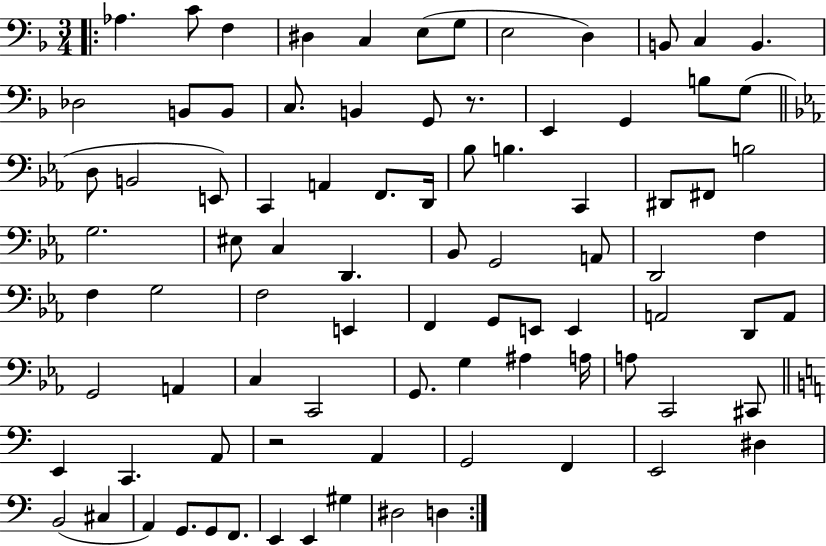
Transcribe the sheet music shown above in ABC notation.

X:1
T:
M:3/4
L:1/8
K:F clef=bass
|: _A,3 C F,2 | ^D,2 C,2 (E, G, | E,4 D,2) | =B,, C,2 =B,,3 |
_D,4 =B,, =B,, | C,3/2 =B,,2 G,, z3/2 | E,,2 G,,2 =B, (G, ||
K:Eb clef=bass
D, =B,,4 =E,,) | C,,2 =A,,2 F,,3/2 D,,/2 | B, =B,3 C,,2 | ^D,, ^F,, =B,4 |
G,6 | ^E, C,2 D,,3 | B,, G,,4 =A,, | D,,4 F,2 |
F,2 G,4 | F,4 =E,,2 | F,,2 G,, =E,, =E,,2 | =A,,4 D,, =A,, |
G,,4 =A,,2 | C,2 C,,4 | G,,3/2 G,2 ^A,2 =A,/2 | =A, C,,4 ^C,, ||
K:C clef=bass
E,,2 C,,3 A,, | z4 A,,2 | G,,4 F,,2 | E,,4 ^D,2 |
(B,,4 ^C,2 | A,,2) G,,3/2 G,, F,,3/2 | E,,2 E,,2 ^G,2 | ^D,4 =D,2 :|